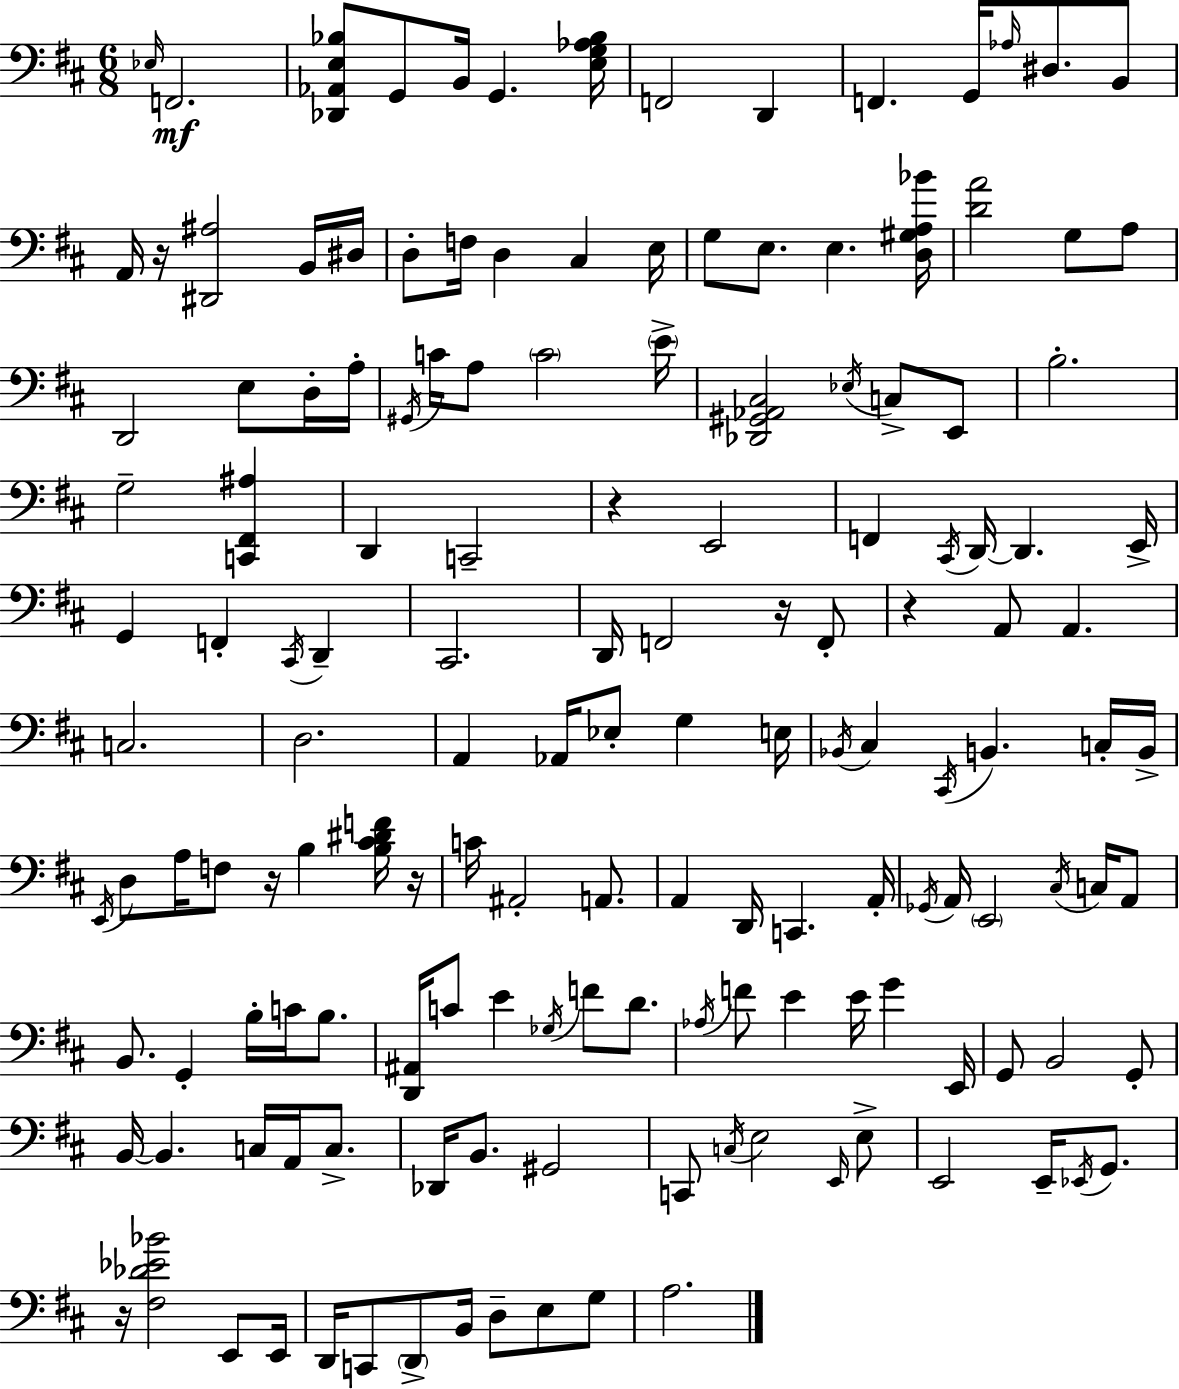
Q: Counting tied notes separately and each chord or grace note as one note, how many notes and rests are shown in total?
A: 151